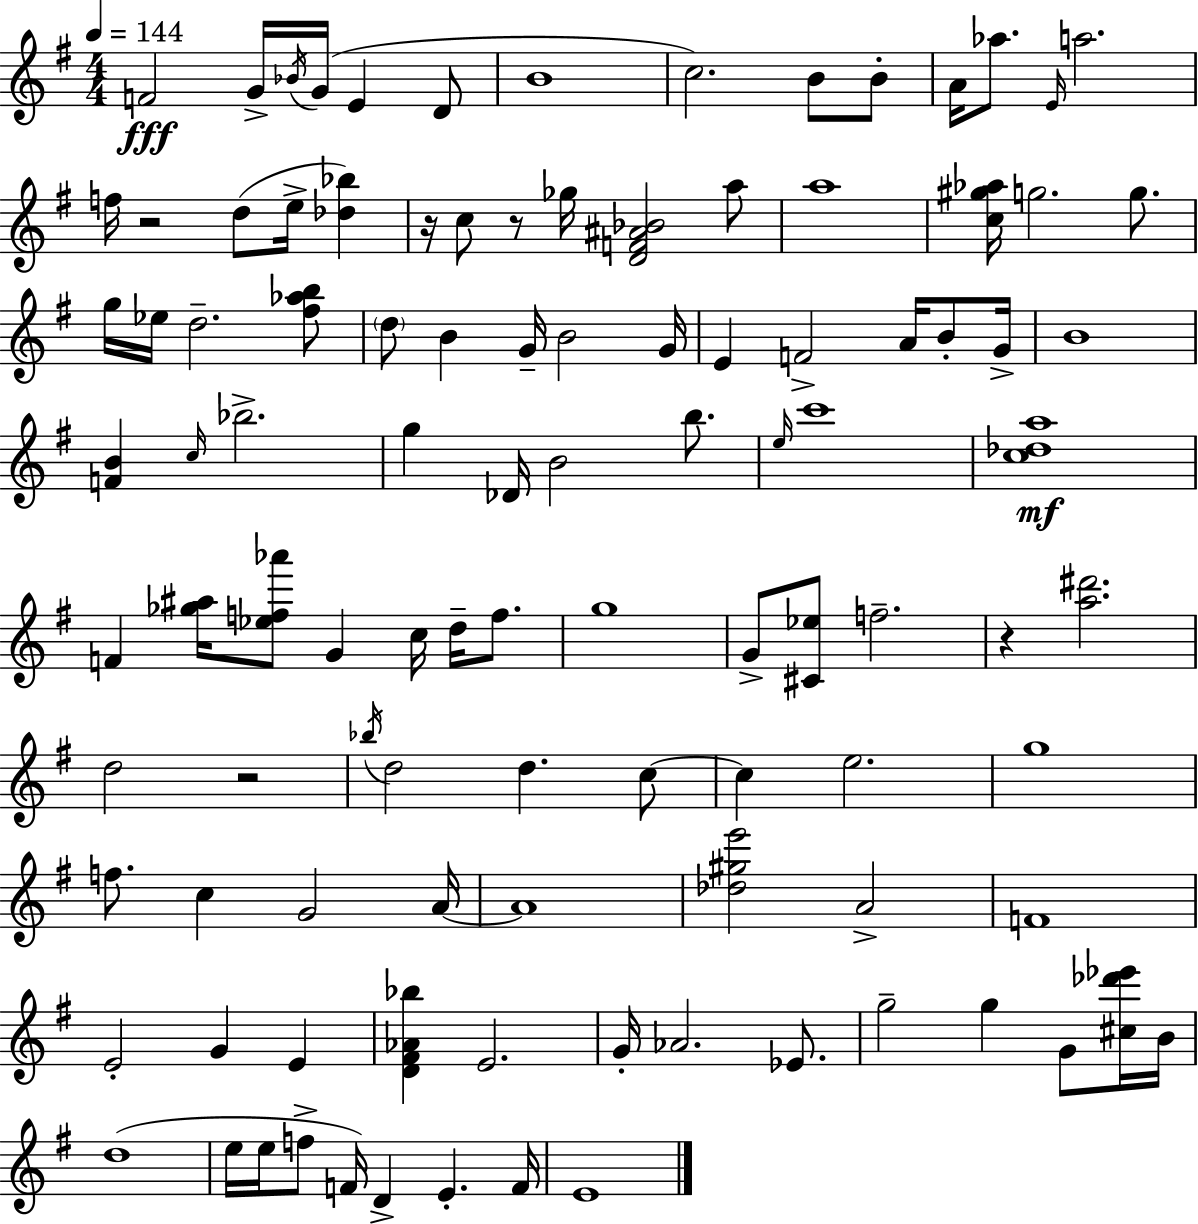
X:1
T:
M:4/4
L:1/8
Q:1/4=144
K:G
!fff!=F4 !accent!G/2 {/_B/2} (G/2 E2 D | B8 | c6) B .B | A/2 _a3/2 {E/2} =a6 |
=f/2 z4 (d !accent!e/2 [_d_b]2) | z/2 c z _g/2 [D=F^A_B]4 =a | a8 | [c^g_a]/2 =g6 =g3/2 |
g/2 _e/2 !tenuto!d6 [f_ab] | d B2 !tenuto!G/2 B4 G/2 | E2 !accent!=F4 A/2 .B !accent!G/2 | B8 |
[=FB]2 {c/2} !accent!_b6 | g2 _D/2 B4 b3/2 | {e/2} c'8 | !mf![c_da]8 |
=F2 [_g^a]/2 [_e=f_a'] =G2 c/2 !tenuto!d/2 =f3/2 | g8 | !accent!G [^C_e] !tenuto!=f6 | z2 [a^d']6 |
d4 z4 | {/_b/2} d4 d3 c- | c2 e6 | g8 |
=f3/2 c2 G4 A/2- | A8 | [_d^ge']4 !accent!A4 | =F8 |
.E4 G2 E2 | [DF_A_b]2 E6 | .G/2 _A6 _E3/2 | !tenuto!g4 g2 G [^c_d'_e']/2 B/2 |
(d8 | e/2 e/2 !accent!=f =F/2) !accent!D2 .E3 =F/2 | E8 |]